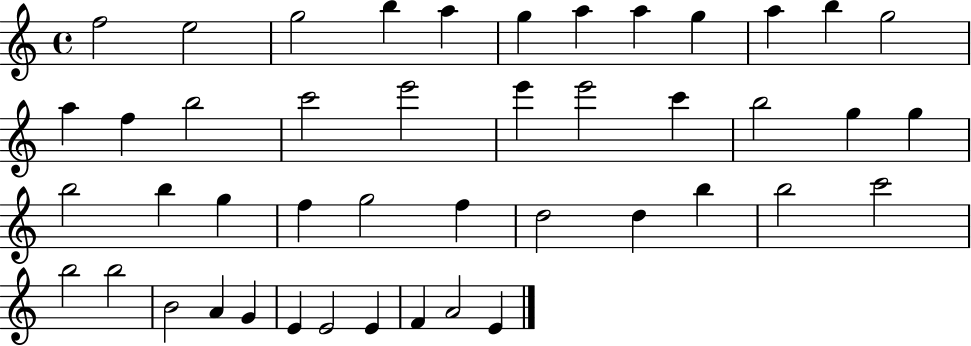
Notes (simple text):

F5/h E5/h G5/h B5/q A5/q G5/q A5/q A5/q G5/q A5/q B5/q G5/h A5/q F5/q B5/h C6/h E6/h E6/q E6/h C6/q B5/h G5/q G5/q B5/h B5/q G5/q F5/q G5/h F5/q D5/h D5/q B5/q B5/h C6/h B5/h B5/h B4/h A4/q G4/q E4/q E4/h E4/q F4/q A4/h E4/q